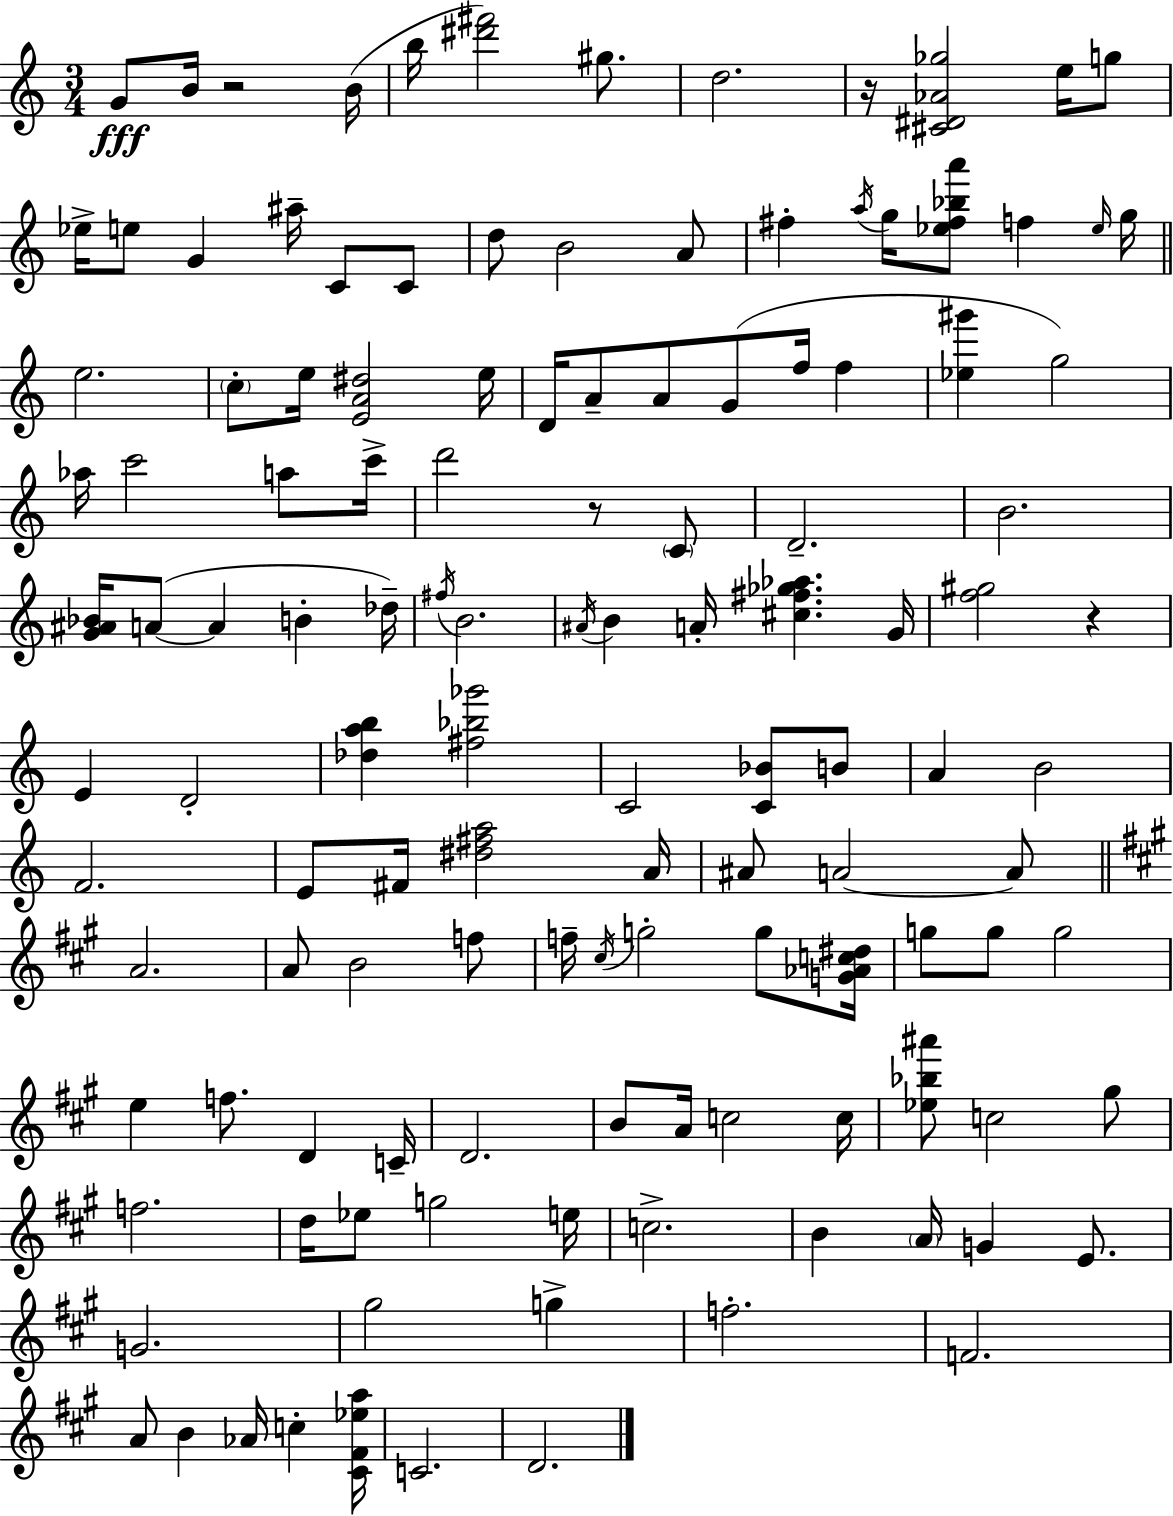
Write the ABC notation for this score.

X:1
T:
M:3/4
L:1/8
K:C
!fff!G B/2 z4 (B/2 | b/2 [^d'^f']4) ^g3/2 | d6 | z/2 [^C^D_A_g]4 e/2 =g |
!accent!_e/2 =e G2 !tenuto!^a/2 C C | d B4 A | .^f2 {/a/2} g/2 [_e^f_ba'] =f2 {_e/2} g/2 ||
K:Am
e6 | .c e/2 [EA^d]4 e/2 | D/2 !tenuto!A A (G f/2 f2 | [_e^g']2 =g4) |
_a/2 c'4 =a !accent!c'/2 | d'4 z C | !tenuto!D6 | B6 |
[G^A_B]/2 (=A- =A2 .=B2 !tenuto!_d/2) | {/^f/2} B6 | {/^A/2} B2 .=A/2 [^c^f_g_a]3 =G/2 | [f^g]4 z2 |
E2 .D4 | [_dab]2 [^f_b_g']4 | C4 [C_B] =B | A2 B4 |
F6 | E ^F/2 [^d^fa]4 A/2 | ^A =A4- =A ||
K:A
A6 | A B4 =f | !tenuto!=f/2 {/c/2} .=g4 =g [=G_A=c^d]/2 | =g =g =g4 |
e2 =f3/2 D2 !tenuto!=C/2 | D6 | B A/2 =c4 =c/2 | [_e_b^a'] =c4 g |
=f6 | d/2 _e =g4 =e/2 | !accent!=c6 | B2 A/2 =G2 E3/2 |
=G6 | g4 !accent!=g2 | .=f6 | =F6 |
A B2 _A/2 .=c2 [^CF_e=a]/2 | =C6 | D6 |]